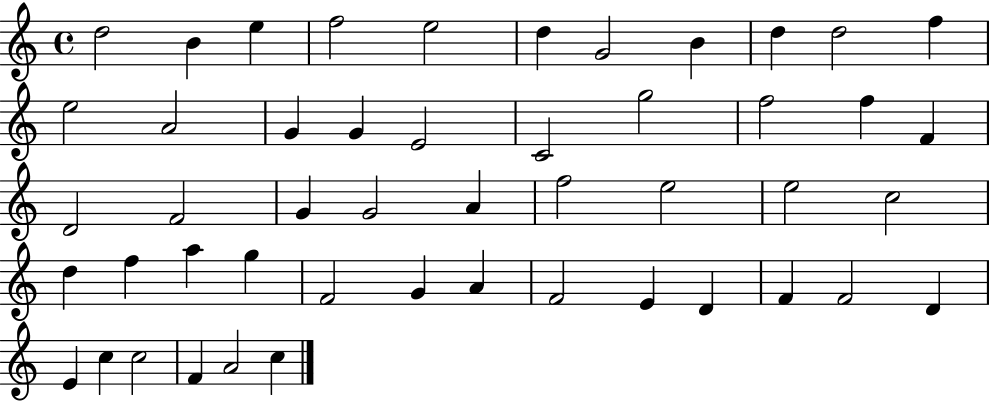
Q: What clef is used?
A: treble